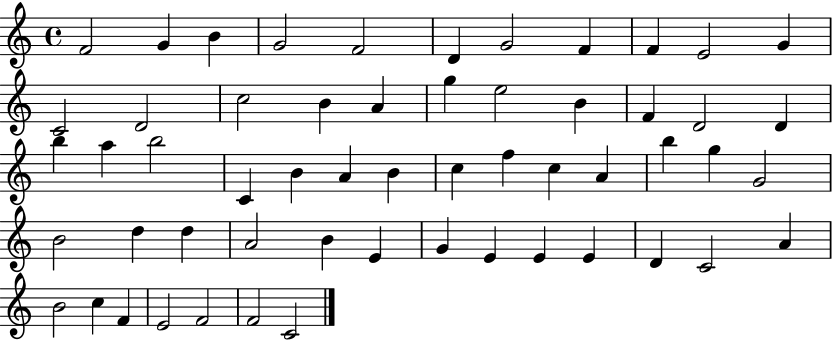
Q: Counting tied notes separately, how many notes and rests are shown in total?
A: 56